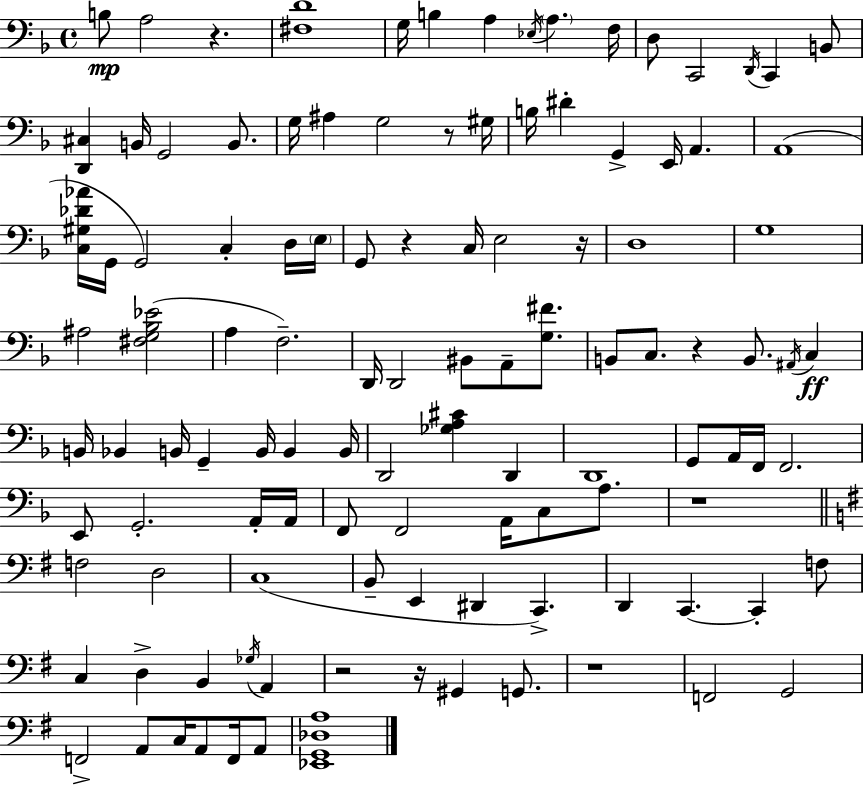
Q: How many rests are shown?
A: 9